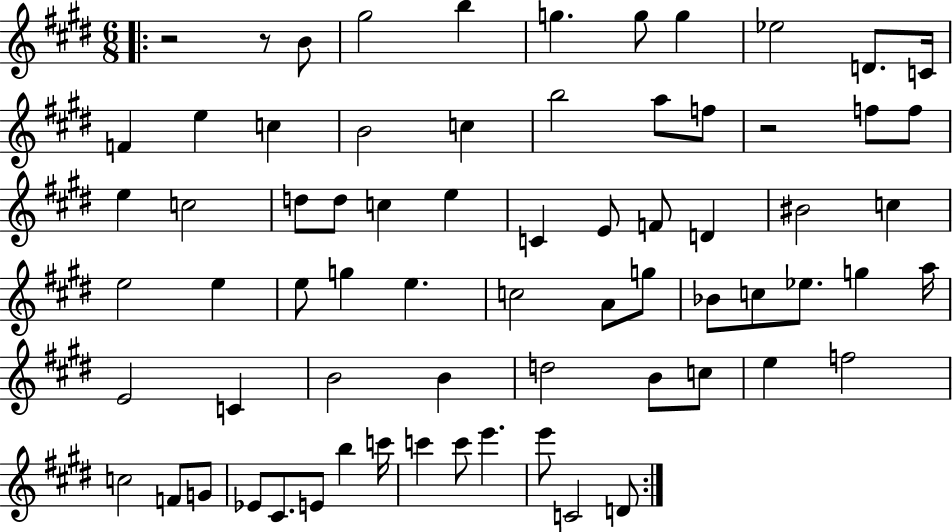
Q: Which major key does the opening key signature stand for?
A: E major